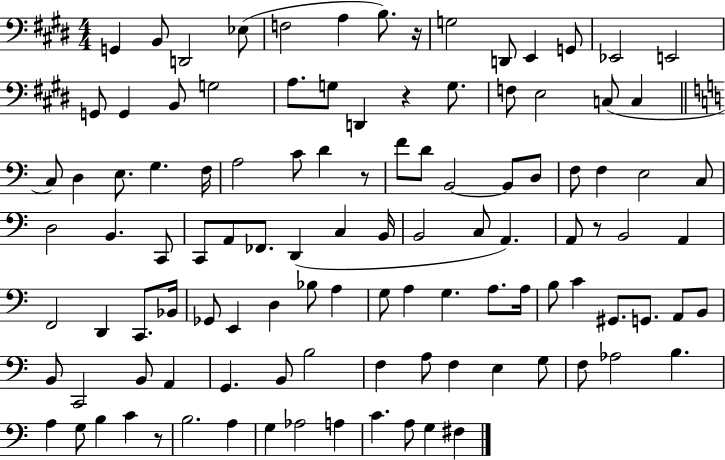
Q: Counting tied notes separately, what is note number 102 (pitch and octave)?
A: C4